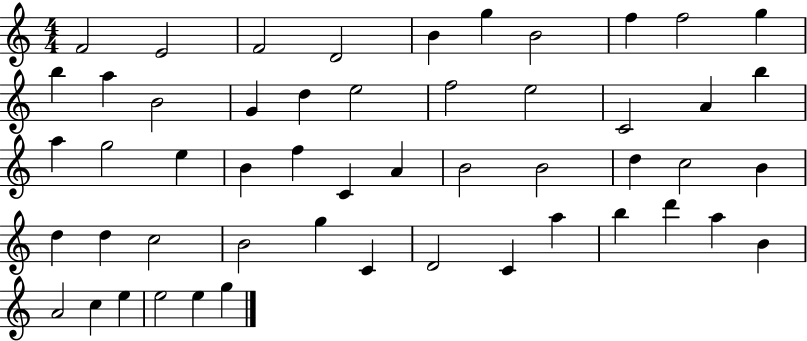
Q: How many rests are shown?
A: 0